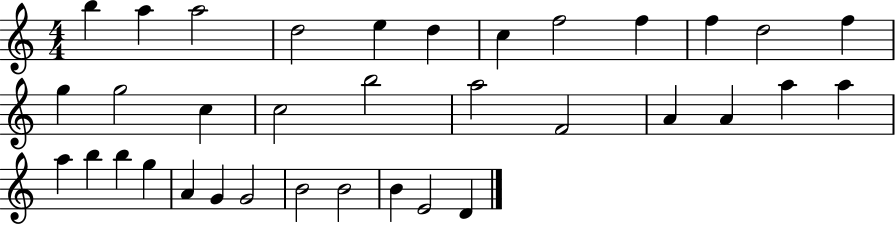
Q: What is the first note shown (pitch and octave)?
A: B5